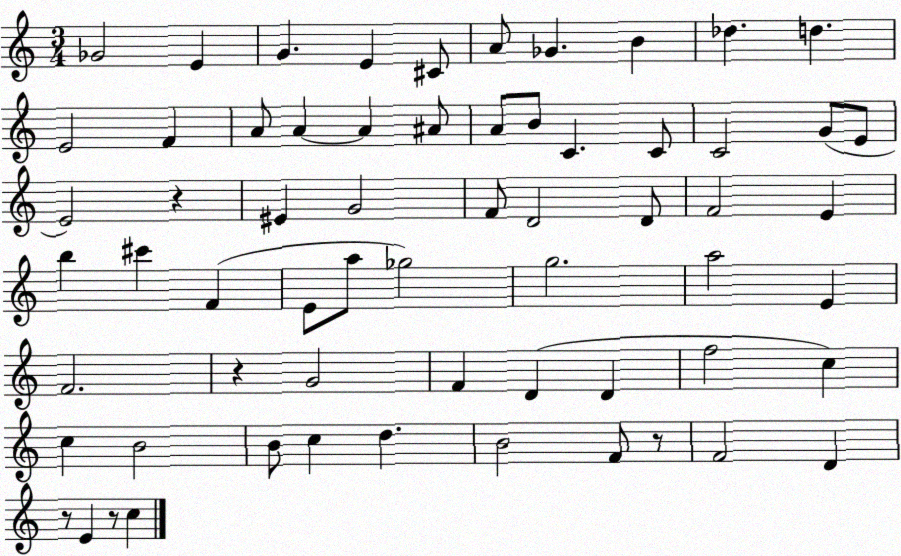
X:1
T:
M:3/4
L:1/8
K:C
_G4 E2 | G3 E2 ^C | A _G3 B2 | _d3 =d3 |
E4 F2 | A A2- A2 ^A | A B C3 C | C4 (G E |
E4) z2 | ^E2 G4 | F D4 D | F4 E2 |
b2 ^c'2 (F2 | E a _g4) | g6 | a4 E2 |
F6 | z2 G4 | F2 (D2 D2 | f4 c2) |
c2 B4 | B c2 d3 | B4 F z | F4 D2 |
z E2 z c2 |]